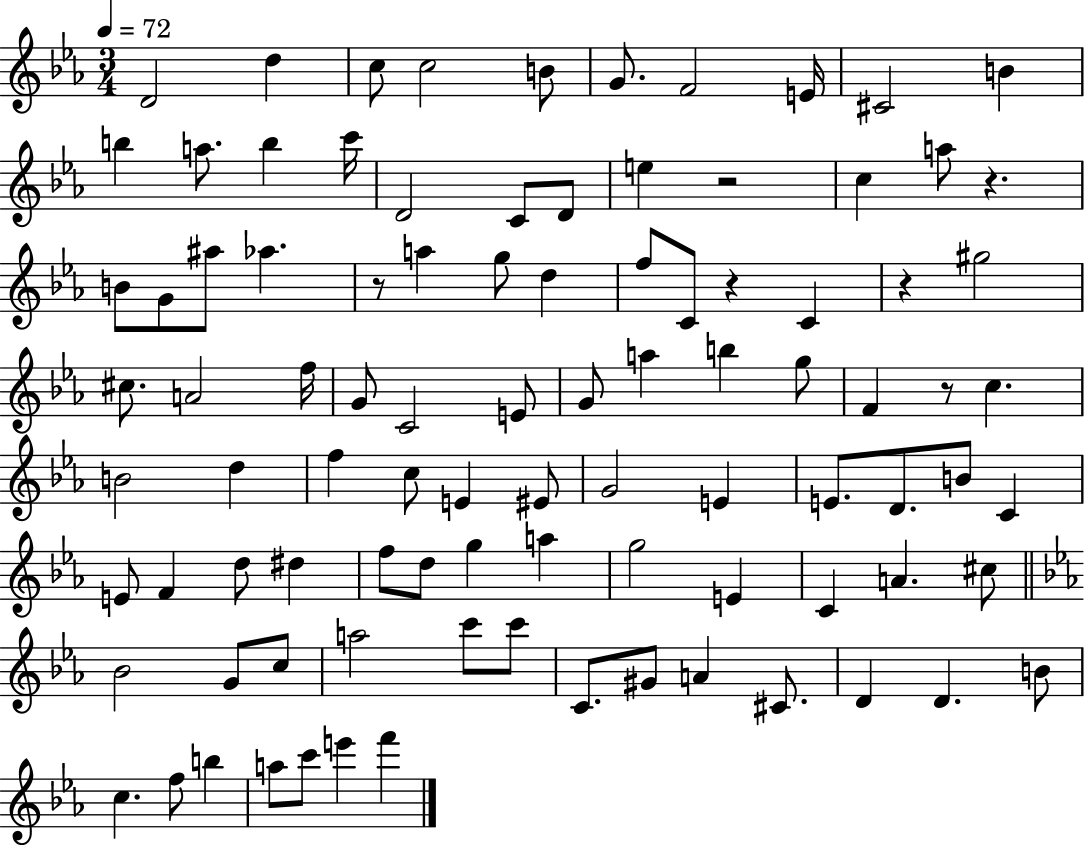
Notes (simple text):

D4/h D5/q C5/e C5/h B4/e G4/e. F4/h E4/s C#4/h B4/q B5/q A5/e. B5/q C6/s D4/h C4/e D4/e E5/q R/h C5/q A5/e R/q. B4/e G4/e A#5/e Ab5/q. R/e A5/q G5/e D5/q F5/e C4/e R/q C4/q R/q G#5/h C#5/e. A4/h F5/s G4/e C4/h E4/e G4/e A5/q B5/q G5/e F4/q R/e C5/q. B4/h D5/q F5/q C5/e E4/q E#4/e G4/h E4/q E4/e. D4/e. B4/e C4/q E4/e F4/q D5/e D#5/q F5/e D5/e G5/q A5/q G5/h E4/q C4/q A4/q. C#5/e Bb4/h G4/e C5/e A5/h C6/e C6/e C4/e. G#4/e A4/q C#4/e. D4/q D4/q. B4/e C5/q. F5/e B5/q A5/e C6/e E6/q F6/q